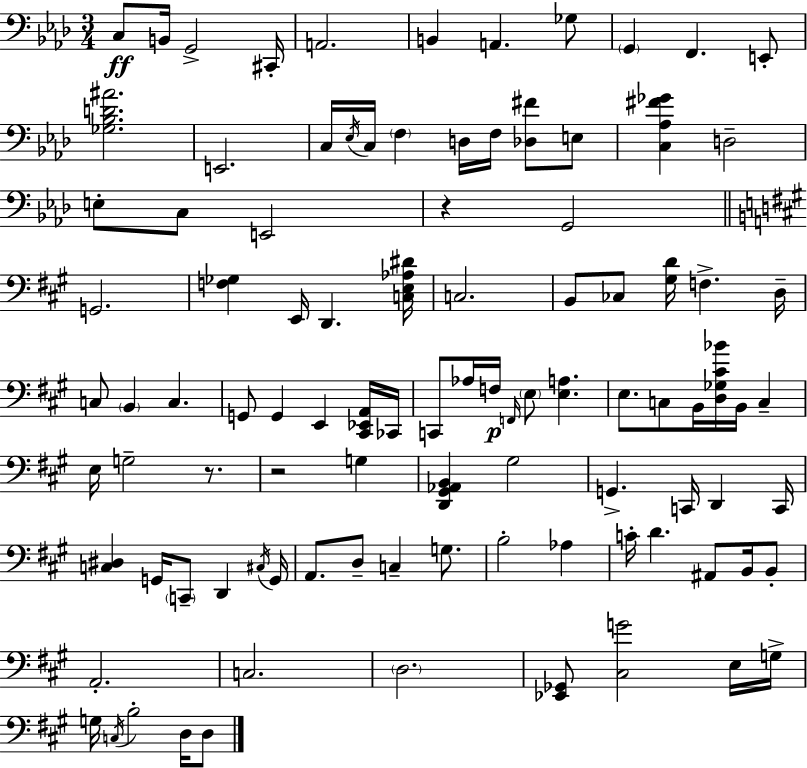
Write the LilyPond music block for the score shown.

{
  \clef bass
  \numericTimeSignature
  \time 3/4
  \key aes \major
  c8\ff b,16 g,2-> cis,16-. | a,2. | b,4 a,4. ges8 | \parenthesize g,4 f,4. e,8-. | \break <ges bes d' ais'>2. | e,2. | c16 \acciaccatura { ees16 } c16 \parenthesize f4 d16 f16 <des fis'>8 e8 | <c aes fis' ges'>4 d2-- | \break e8-. c8 e,2 | r4 g,2 | \bar "||" \break \key a \major g,2. | <f ges>4 e,16 d,4. <c e aes dis'>16 | c2. | b,8 ces8 <gis d'>16 f4.-> d16-- | \break c8 \parenthesize b,4 c4. | g,8 g,4 e,4 <cis, ees, a,>16 ces,16 | c,8 aes16 f16\p \grace { f,16 } \parenthesize e8 <e a>4. | e8. c8 b,16 <d ges cis' bes'>16 b,16 c4-- | \break e16 g2-- r8. | r2 g4 | <d, gis, aes, b,>4 gis2 | g,4.-> c,16 d,4 c,16 | \break <c dis>4 g,16 \parenthesize c,8-- d,4 \acciaccatura { cis16 } g,16 | a,8. d8-- c4-- g8. | b2-. aes4 | c'16-. d'4. ais,8 b,16 b,8-. | \break a,2.-. | c2. | \parenthesize d2. | <ees, ges,>8 <cis g'>2 e16 g16-> | \break g16 \acciaccatura { c16 } b2-. d16 d8 | \bar "|."
}